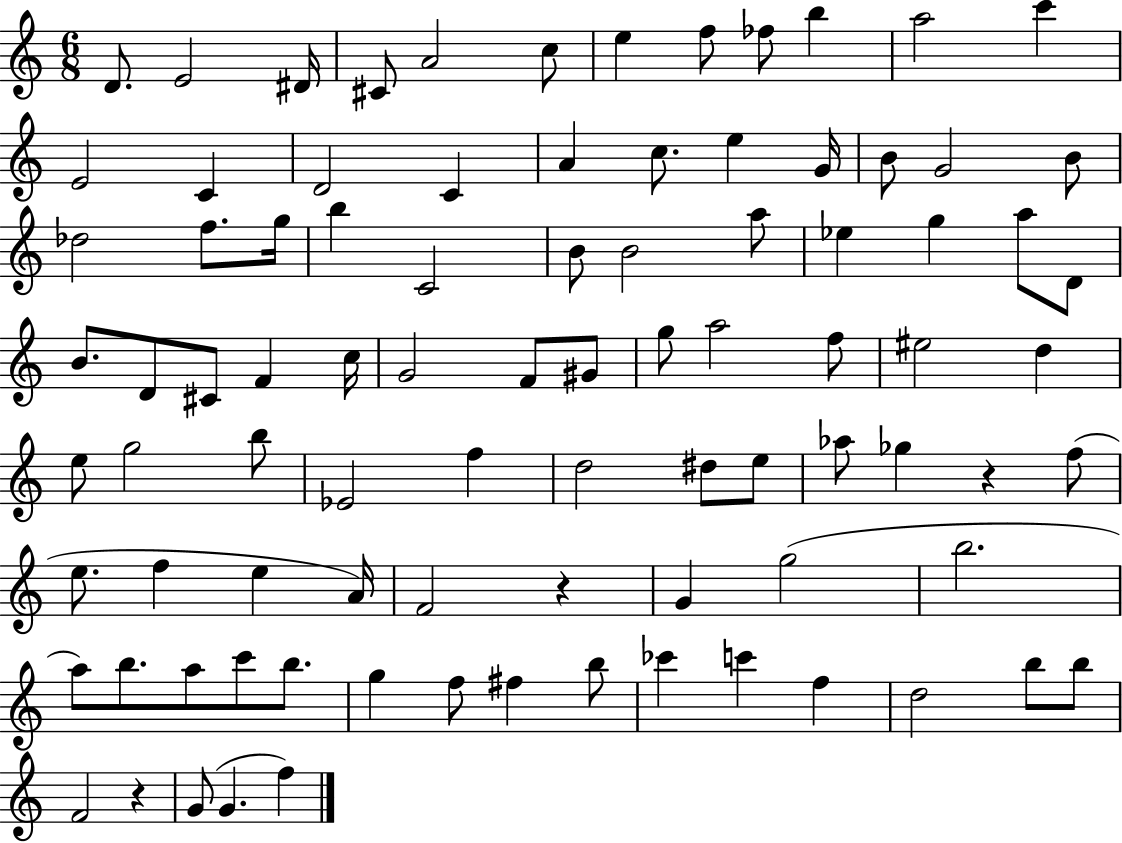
D4/e. E4/h D#4/s C#4/e A4/h C5/e E5/q F5/e Fb5/e B5/q A5/h C6/q E4/h C4/q D4/h C4/q A4/q C5/e. E5/q G4/s B4/e G4/h B4/e Db5/h F5/e. G5/s B5/q C4/h B4/e B4/h A5/e Eb5/q G5/q A5/e D4/e B4/e. D4/e C#4/e F4/q C5/s G4/h F4/e G#4/e G5/e A5/h F5/e E#5/h D5/q E5/e G5/h B5/e Eb4/h F5/q D5/h D#5/e E5/e Ab5/e Gb5/q R/q F5/e E5/e. F5/q E5/q A4/s F4/h R/q G4/q G5/h B5/h. A5/e B5/e. A5/e C6/e B5/e. G5/q F5/e F#5/q B5/e Cb6/q C6/q F5/q D5/h B5/e B5/e F4/h R/q G4/e G4/q. F5/q